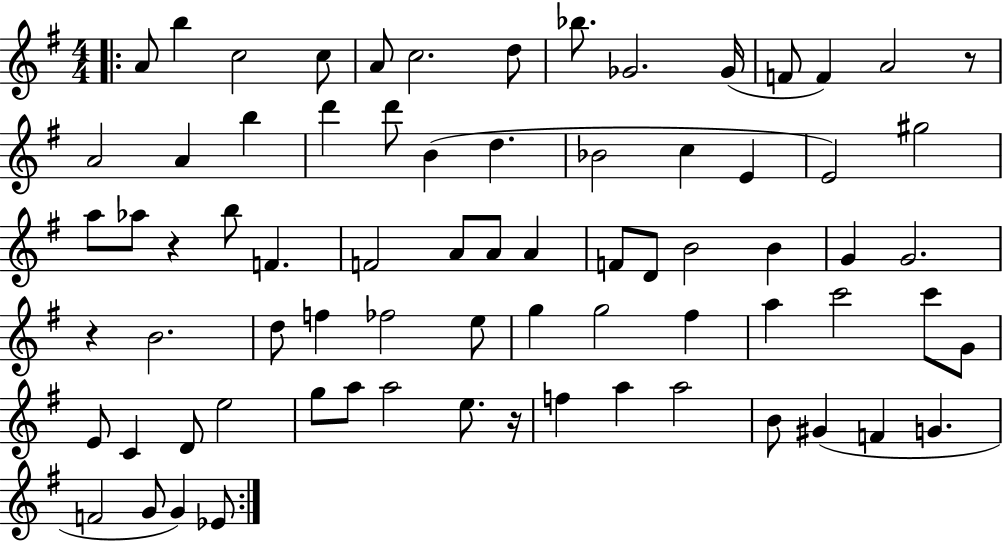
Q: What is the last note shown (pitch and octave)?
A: Eb4